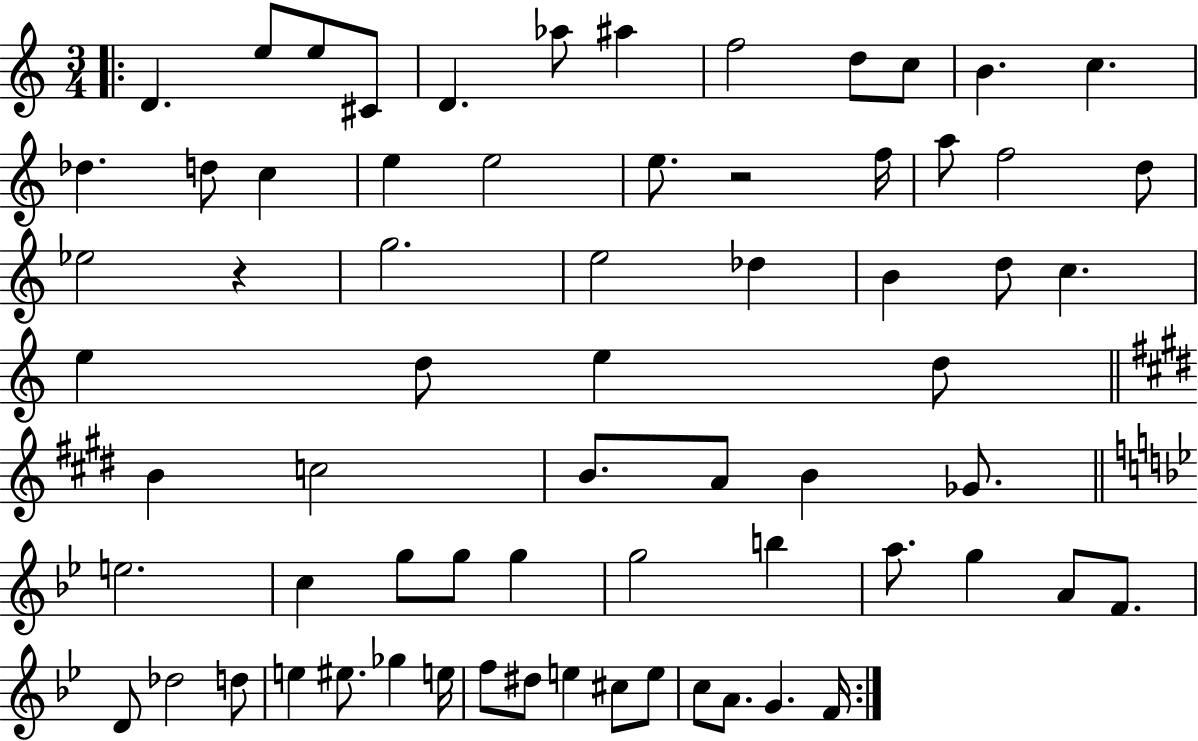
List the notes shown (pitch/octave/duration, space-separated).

D4/q. E5/e E5/e C#4/e D4/q. Ab5/e A#5/q F5/h D5/e C5/e B4/q. C5/q. Db5/q. D5/e C5/q E5/q E5/h E5/e. R/h F5/s A5/e F5/h D5/e Eb5/h R/q G5/h. E5/h Db5/q B4/q D5/e C5/q. E5/q D5/e E5/q D5/e B4/q C5/h B4/e. A4/e B4/q Gb4/e. E5/h. C5/q G5/e G5/e G5/q G5/h B5/q A5/e. G5/q A4/e F4/e. D4/e Db5/h D5/e E5/q E#5/e. Gb5/q E5/s F5/e D#5/e E5/q C#5/e E5/e C5/e A4/e. G4/q. F4/s